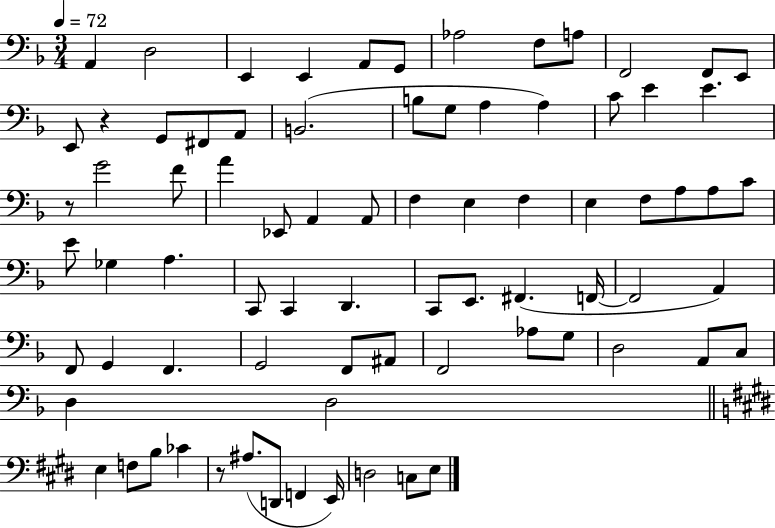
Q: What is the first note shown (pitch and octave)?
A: A2